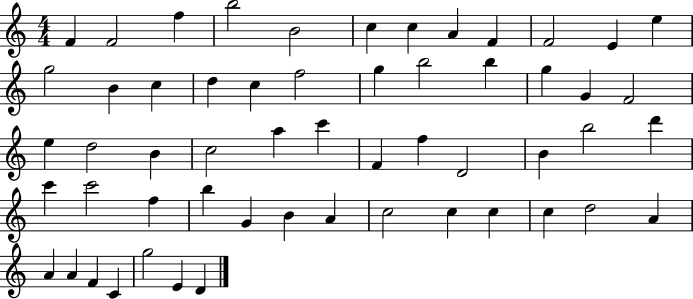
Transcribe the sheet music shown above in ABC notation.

X:1
T:
M:4/4
L:1/8
K:C
F2 F4 f2 | b4 B4 | c2 c2 A2 F2 | F4 E2 e2 |
g4 B2 c2 | d2 c2 f4 | g2 b4 b2 | g2 G2 F4 |
e2 d4 B2 | c4 a2 c'2 | F2 f2 D4 | B2 b4 d'2 |
c'2 c'4 f2 | b2 G2 B2 A2 | c4 c2 c2 | c2 d4 A2 |
A2 A2 F2 C2 | g4 E2 D2 |]